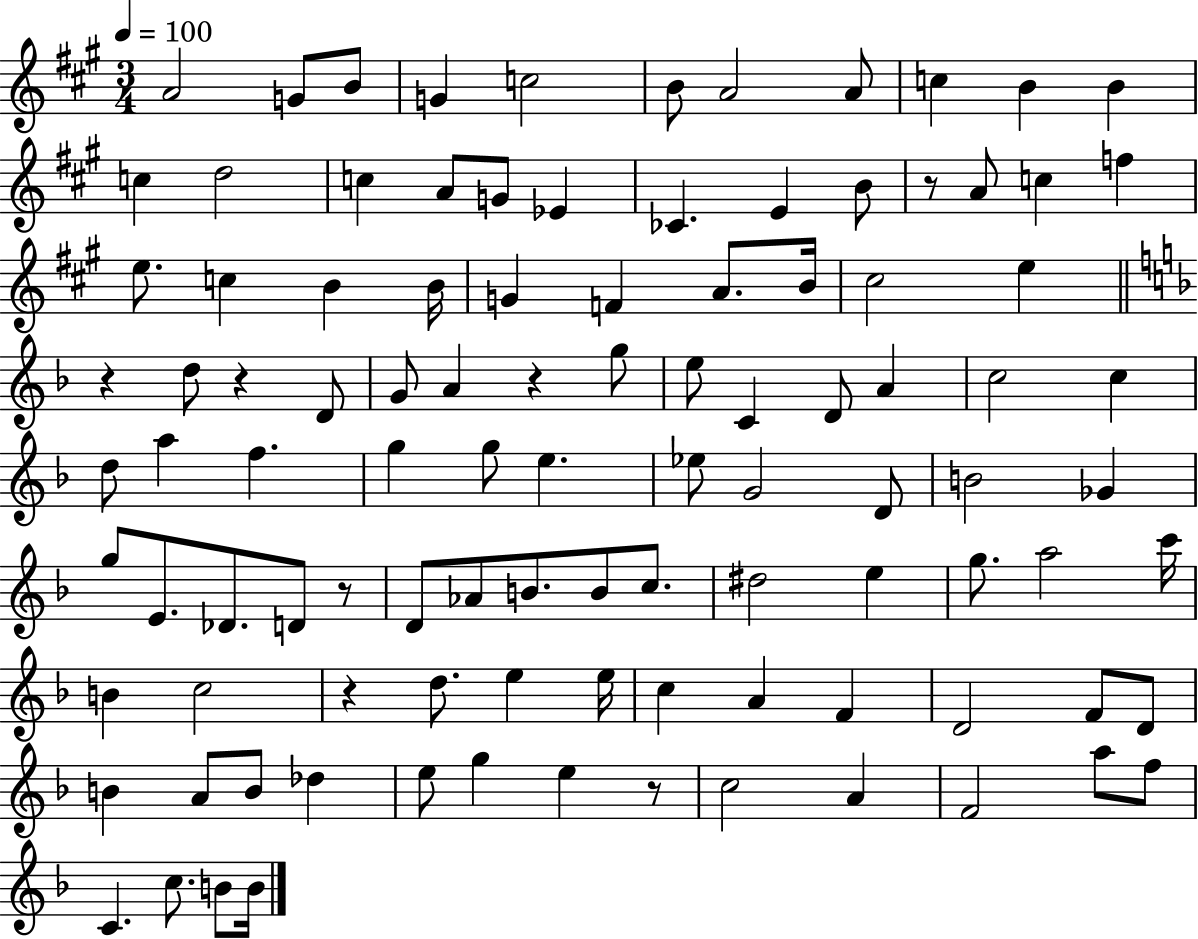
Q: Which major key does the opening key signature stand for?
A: A major